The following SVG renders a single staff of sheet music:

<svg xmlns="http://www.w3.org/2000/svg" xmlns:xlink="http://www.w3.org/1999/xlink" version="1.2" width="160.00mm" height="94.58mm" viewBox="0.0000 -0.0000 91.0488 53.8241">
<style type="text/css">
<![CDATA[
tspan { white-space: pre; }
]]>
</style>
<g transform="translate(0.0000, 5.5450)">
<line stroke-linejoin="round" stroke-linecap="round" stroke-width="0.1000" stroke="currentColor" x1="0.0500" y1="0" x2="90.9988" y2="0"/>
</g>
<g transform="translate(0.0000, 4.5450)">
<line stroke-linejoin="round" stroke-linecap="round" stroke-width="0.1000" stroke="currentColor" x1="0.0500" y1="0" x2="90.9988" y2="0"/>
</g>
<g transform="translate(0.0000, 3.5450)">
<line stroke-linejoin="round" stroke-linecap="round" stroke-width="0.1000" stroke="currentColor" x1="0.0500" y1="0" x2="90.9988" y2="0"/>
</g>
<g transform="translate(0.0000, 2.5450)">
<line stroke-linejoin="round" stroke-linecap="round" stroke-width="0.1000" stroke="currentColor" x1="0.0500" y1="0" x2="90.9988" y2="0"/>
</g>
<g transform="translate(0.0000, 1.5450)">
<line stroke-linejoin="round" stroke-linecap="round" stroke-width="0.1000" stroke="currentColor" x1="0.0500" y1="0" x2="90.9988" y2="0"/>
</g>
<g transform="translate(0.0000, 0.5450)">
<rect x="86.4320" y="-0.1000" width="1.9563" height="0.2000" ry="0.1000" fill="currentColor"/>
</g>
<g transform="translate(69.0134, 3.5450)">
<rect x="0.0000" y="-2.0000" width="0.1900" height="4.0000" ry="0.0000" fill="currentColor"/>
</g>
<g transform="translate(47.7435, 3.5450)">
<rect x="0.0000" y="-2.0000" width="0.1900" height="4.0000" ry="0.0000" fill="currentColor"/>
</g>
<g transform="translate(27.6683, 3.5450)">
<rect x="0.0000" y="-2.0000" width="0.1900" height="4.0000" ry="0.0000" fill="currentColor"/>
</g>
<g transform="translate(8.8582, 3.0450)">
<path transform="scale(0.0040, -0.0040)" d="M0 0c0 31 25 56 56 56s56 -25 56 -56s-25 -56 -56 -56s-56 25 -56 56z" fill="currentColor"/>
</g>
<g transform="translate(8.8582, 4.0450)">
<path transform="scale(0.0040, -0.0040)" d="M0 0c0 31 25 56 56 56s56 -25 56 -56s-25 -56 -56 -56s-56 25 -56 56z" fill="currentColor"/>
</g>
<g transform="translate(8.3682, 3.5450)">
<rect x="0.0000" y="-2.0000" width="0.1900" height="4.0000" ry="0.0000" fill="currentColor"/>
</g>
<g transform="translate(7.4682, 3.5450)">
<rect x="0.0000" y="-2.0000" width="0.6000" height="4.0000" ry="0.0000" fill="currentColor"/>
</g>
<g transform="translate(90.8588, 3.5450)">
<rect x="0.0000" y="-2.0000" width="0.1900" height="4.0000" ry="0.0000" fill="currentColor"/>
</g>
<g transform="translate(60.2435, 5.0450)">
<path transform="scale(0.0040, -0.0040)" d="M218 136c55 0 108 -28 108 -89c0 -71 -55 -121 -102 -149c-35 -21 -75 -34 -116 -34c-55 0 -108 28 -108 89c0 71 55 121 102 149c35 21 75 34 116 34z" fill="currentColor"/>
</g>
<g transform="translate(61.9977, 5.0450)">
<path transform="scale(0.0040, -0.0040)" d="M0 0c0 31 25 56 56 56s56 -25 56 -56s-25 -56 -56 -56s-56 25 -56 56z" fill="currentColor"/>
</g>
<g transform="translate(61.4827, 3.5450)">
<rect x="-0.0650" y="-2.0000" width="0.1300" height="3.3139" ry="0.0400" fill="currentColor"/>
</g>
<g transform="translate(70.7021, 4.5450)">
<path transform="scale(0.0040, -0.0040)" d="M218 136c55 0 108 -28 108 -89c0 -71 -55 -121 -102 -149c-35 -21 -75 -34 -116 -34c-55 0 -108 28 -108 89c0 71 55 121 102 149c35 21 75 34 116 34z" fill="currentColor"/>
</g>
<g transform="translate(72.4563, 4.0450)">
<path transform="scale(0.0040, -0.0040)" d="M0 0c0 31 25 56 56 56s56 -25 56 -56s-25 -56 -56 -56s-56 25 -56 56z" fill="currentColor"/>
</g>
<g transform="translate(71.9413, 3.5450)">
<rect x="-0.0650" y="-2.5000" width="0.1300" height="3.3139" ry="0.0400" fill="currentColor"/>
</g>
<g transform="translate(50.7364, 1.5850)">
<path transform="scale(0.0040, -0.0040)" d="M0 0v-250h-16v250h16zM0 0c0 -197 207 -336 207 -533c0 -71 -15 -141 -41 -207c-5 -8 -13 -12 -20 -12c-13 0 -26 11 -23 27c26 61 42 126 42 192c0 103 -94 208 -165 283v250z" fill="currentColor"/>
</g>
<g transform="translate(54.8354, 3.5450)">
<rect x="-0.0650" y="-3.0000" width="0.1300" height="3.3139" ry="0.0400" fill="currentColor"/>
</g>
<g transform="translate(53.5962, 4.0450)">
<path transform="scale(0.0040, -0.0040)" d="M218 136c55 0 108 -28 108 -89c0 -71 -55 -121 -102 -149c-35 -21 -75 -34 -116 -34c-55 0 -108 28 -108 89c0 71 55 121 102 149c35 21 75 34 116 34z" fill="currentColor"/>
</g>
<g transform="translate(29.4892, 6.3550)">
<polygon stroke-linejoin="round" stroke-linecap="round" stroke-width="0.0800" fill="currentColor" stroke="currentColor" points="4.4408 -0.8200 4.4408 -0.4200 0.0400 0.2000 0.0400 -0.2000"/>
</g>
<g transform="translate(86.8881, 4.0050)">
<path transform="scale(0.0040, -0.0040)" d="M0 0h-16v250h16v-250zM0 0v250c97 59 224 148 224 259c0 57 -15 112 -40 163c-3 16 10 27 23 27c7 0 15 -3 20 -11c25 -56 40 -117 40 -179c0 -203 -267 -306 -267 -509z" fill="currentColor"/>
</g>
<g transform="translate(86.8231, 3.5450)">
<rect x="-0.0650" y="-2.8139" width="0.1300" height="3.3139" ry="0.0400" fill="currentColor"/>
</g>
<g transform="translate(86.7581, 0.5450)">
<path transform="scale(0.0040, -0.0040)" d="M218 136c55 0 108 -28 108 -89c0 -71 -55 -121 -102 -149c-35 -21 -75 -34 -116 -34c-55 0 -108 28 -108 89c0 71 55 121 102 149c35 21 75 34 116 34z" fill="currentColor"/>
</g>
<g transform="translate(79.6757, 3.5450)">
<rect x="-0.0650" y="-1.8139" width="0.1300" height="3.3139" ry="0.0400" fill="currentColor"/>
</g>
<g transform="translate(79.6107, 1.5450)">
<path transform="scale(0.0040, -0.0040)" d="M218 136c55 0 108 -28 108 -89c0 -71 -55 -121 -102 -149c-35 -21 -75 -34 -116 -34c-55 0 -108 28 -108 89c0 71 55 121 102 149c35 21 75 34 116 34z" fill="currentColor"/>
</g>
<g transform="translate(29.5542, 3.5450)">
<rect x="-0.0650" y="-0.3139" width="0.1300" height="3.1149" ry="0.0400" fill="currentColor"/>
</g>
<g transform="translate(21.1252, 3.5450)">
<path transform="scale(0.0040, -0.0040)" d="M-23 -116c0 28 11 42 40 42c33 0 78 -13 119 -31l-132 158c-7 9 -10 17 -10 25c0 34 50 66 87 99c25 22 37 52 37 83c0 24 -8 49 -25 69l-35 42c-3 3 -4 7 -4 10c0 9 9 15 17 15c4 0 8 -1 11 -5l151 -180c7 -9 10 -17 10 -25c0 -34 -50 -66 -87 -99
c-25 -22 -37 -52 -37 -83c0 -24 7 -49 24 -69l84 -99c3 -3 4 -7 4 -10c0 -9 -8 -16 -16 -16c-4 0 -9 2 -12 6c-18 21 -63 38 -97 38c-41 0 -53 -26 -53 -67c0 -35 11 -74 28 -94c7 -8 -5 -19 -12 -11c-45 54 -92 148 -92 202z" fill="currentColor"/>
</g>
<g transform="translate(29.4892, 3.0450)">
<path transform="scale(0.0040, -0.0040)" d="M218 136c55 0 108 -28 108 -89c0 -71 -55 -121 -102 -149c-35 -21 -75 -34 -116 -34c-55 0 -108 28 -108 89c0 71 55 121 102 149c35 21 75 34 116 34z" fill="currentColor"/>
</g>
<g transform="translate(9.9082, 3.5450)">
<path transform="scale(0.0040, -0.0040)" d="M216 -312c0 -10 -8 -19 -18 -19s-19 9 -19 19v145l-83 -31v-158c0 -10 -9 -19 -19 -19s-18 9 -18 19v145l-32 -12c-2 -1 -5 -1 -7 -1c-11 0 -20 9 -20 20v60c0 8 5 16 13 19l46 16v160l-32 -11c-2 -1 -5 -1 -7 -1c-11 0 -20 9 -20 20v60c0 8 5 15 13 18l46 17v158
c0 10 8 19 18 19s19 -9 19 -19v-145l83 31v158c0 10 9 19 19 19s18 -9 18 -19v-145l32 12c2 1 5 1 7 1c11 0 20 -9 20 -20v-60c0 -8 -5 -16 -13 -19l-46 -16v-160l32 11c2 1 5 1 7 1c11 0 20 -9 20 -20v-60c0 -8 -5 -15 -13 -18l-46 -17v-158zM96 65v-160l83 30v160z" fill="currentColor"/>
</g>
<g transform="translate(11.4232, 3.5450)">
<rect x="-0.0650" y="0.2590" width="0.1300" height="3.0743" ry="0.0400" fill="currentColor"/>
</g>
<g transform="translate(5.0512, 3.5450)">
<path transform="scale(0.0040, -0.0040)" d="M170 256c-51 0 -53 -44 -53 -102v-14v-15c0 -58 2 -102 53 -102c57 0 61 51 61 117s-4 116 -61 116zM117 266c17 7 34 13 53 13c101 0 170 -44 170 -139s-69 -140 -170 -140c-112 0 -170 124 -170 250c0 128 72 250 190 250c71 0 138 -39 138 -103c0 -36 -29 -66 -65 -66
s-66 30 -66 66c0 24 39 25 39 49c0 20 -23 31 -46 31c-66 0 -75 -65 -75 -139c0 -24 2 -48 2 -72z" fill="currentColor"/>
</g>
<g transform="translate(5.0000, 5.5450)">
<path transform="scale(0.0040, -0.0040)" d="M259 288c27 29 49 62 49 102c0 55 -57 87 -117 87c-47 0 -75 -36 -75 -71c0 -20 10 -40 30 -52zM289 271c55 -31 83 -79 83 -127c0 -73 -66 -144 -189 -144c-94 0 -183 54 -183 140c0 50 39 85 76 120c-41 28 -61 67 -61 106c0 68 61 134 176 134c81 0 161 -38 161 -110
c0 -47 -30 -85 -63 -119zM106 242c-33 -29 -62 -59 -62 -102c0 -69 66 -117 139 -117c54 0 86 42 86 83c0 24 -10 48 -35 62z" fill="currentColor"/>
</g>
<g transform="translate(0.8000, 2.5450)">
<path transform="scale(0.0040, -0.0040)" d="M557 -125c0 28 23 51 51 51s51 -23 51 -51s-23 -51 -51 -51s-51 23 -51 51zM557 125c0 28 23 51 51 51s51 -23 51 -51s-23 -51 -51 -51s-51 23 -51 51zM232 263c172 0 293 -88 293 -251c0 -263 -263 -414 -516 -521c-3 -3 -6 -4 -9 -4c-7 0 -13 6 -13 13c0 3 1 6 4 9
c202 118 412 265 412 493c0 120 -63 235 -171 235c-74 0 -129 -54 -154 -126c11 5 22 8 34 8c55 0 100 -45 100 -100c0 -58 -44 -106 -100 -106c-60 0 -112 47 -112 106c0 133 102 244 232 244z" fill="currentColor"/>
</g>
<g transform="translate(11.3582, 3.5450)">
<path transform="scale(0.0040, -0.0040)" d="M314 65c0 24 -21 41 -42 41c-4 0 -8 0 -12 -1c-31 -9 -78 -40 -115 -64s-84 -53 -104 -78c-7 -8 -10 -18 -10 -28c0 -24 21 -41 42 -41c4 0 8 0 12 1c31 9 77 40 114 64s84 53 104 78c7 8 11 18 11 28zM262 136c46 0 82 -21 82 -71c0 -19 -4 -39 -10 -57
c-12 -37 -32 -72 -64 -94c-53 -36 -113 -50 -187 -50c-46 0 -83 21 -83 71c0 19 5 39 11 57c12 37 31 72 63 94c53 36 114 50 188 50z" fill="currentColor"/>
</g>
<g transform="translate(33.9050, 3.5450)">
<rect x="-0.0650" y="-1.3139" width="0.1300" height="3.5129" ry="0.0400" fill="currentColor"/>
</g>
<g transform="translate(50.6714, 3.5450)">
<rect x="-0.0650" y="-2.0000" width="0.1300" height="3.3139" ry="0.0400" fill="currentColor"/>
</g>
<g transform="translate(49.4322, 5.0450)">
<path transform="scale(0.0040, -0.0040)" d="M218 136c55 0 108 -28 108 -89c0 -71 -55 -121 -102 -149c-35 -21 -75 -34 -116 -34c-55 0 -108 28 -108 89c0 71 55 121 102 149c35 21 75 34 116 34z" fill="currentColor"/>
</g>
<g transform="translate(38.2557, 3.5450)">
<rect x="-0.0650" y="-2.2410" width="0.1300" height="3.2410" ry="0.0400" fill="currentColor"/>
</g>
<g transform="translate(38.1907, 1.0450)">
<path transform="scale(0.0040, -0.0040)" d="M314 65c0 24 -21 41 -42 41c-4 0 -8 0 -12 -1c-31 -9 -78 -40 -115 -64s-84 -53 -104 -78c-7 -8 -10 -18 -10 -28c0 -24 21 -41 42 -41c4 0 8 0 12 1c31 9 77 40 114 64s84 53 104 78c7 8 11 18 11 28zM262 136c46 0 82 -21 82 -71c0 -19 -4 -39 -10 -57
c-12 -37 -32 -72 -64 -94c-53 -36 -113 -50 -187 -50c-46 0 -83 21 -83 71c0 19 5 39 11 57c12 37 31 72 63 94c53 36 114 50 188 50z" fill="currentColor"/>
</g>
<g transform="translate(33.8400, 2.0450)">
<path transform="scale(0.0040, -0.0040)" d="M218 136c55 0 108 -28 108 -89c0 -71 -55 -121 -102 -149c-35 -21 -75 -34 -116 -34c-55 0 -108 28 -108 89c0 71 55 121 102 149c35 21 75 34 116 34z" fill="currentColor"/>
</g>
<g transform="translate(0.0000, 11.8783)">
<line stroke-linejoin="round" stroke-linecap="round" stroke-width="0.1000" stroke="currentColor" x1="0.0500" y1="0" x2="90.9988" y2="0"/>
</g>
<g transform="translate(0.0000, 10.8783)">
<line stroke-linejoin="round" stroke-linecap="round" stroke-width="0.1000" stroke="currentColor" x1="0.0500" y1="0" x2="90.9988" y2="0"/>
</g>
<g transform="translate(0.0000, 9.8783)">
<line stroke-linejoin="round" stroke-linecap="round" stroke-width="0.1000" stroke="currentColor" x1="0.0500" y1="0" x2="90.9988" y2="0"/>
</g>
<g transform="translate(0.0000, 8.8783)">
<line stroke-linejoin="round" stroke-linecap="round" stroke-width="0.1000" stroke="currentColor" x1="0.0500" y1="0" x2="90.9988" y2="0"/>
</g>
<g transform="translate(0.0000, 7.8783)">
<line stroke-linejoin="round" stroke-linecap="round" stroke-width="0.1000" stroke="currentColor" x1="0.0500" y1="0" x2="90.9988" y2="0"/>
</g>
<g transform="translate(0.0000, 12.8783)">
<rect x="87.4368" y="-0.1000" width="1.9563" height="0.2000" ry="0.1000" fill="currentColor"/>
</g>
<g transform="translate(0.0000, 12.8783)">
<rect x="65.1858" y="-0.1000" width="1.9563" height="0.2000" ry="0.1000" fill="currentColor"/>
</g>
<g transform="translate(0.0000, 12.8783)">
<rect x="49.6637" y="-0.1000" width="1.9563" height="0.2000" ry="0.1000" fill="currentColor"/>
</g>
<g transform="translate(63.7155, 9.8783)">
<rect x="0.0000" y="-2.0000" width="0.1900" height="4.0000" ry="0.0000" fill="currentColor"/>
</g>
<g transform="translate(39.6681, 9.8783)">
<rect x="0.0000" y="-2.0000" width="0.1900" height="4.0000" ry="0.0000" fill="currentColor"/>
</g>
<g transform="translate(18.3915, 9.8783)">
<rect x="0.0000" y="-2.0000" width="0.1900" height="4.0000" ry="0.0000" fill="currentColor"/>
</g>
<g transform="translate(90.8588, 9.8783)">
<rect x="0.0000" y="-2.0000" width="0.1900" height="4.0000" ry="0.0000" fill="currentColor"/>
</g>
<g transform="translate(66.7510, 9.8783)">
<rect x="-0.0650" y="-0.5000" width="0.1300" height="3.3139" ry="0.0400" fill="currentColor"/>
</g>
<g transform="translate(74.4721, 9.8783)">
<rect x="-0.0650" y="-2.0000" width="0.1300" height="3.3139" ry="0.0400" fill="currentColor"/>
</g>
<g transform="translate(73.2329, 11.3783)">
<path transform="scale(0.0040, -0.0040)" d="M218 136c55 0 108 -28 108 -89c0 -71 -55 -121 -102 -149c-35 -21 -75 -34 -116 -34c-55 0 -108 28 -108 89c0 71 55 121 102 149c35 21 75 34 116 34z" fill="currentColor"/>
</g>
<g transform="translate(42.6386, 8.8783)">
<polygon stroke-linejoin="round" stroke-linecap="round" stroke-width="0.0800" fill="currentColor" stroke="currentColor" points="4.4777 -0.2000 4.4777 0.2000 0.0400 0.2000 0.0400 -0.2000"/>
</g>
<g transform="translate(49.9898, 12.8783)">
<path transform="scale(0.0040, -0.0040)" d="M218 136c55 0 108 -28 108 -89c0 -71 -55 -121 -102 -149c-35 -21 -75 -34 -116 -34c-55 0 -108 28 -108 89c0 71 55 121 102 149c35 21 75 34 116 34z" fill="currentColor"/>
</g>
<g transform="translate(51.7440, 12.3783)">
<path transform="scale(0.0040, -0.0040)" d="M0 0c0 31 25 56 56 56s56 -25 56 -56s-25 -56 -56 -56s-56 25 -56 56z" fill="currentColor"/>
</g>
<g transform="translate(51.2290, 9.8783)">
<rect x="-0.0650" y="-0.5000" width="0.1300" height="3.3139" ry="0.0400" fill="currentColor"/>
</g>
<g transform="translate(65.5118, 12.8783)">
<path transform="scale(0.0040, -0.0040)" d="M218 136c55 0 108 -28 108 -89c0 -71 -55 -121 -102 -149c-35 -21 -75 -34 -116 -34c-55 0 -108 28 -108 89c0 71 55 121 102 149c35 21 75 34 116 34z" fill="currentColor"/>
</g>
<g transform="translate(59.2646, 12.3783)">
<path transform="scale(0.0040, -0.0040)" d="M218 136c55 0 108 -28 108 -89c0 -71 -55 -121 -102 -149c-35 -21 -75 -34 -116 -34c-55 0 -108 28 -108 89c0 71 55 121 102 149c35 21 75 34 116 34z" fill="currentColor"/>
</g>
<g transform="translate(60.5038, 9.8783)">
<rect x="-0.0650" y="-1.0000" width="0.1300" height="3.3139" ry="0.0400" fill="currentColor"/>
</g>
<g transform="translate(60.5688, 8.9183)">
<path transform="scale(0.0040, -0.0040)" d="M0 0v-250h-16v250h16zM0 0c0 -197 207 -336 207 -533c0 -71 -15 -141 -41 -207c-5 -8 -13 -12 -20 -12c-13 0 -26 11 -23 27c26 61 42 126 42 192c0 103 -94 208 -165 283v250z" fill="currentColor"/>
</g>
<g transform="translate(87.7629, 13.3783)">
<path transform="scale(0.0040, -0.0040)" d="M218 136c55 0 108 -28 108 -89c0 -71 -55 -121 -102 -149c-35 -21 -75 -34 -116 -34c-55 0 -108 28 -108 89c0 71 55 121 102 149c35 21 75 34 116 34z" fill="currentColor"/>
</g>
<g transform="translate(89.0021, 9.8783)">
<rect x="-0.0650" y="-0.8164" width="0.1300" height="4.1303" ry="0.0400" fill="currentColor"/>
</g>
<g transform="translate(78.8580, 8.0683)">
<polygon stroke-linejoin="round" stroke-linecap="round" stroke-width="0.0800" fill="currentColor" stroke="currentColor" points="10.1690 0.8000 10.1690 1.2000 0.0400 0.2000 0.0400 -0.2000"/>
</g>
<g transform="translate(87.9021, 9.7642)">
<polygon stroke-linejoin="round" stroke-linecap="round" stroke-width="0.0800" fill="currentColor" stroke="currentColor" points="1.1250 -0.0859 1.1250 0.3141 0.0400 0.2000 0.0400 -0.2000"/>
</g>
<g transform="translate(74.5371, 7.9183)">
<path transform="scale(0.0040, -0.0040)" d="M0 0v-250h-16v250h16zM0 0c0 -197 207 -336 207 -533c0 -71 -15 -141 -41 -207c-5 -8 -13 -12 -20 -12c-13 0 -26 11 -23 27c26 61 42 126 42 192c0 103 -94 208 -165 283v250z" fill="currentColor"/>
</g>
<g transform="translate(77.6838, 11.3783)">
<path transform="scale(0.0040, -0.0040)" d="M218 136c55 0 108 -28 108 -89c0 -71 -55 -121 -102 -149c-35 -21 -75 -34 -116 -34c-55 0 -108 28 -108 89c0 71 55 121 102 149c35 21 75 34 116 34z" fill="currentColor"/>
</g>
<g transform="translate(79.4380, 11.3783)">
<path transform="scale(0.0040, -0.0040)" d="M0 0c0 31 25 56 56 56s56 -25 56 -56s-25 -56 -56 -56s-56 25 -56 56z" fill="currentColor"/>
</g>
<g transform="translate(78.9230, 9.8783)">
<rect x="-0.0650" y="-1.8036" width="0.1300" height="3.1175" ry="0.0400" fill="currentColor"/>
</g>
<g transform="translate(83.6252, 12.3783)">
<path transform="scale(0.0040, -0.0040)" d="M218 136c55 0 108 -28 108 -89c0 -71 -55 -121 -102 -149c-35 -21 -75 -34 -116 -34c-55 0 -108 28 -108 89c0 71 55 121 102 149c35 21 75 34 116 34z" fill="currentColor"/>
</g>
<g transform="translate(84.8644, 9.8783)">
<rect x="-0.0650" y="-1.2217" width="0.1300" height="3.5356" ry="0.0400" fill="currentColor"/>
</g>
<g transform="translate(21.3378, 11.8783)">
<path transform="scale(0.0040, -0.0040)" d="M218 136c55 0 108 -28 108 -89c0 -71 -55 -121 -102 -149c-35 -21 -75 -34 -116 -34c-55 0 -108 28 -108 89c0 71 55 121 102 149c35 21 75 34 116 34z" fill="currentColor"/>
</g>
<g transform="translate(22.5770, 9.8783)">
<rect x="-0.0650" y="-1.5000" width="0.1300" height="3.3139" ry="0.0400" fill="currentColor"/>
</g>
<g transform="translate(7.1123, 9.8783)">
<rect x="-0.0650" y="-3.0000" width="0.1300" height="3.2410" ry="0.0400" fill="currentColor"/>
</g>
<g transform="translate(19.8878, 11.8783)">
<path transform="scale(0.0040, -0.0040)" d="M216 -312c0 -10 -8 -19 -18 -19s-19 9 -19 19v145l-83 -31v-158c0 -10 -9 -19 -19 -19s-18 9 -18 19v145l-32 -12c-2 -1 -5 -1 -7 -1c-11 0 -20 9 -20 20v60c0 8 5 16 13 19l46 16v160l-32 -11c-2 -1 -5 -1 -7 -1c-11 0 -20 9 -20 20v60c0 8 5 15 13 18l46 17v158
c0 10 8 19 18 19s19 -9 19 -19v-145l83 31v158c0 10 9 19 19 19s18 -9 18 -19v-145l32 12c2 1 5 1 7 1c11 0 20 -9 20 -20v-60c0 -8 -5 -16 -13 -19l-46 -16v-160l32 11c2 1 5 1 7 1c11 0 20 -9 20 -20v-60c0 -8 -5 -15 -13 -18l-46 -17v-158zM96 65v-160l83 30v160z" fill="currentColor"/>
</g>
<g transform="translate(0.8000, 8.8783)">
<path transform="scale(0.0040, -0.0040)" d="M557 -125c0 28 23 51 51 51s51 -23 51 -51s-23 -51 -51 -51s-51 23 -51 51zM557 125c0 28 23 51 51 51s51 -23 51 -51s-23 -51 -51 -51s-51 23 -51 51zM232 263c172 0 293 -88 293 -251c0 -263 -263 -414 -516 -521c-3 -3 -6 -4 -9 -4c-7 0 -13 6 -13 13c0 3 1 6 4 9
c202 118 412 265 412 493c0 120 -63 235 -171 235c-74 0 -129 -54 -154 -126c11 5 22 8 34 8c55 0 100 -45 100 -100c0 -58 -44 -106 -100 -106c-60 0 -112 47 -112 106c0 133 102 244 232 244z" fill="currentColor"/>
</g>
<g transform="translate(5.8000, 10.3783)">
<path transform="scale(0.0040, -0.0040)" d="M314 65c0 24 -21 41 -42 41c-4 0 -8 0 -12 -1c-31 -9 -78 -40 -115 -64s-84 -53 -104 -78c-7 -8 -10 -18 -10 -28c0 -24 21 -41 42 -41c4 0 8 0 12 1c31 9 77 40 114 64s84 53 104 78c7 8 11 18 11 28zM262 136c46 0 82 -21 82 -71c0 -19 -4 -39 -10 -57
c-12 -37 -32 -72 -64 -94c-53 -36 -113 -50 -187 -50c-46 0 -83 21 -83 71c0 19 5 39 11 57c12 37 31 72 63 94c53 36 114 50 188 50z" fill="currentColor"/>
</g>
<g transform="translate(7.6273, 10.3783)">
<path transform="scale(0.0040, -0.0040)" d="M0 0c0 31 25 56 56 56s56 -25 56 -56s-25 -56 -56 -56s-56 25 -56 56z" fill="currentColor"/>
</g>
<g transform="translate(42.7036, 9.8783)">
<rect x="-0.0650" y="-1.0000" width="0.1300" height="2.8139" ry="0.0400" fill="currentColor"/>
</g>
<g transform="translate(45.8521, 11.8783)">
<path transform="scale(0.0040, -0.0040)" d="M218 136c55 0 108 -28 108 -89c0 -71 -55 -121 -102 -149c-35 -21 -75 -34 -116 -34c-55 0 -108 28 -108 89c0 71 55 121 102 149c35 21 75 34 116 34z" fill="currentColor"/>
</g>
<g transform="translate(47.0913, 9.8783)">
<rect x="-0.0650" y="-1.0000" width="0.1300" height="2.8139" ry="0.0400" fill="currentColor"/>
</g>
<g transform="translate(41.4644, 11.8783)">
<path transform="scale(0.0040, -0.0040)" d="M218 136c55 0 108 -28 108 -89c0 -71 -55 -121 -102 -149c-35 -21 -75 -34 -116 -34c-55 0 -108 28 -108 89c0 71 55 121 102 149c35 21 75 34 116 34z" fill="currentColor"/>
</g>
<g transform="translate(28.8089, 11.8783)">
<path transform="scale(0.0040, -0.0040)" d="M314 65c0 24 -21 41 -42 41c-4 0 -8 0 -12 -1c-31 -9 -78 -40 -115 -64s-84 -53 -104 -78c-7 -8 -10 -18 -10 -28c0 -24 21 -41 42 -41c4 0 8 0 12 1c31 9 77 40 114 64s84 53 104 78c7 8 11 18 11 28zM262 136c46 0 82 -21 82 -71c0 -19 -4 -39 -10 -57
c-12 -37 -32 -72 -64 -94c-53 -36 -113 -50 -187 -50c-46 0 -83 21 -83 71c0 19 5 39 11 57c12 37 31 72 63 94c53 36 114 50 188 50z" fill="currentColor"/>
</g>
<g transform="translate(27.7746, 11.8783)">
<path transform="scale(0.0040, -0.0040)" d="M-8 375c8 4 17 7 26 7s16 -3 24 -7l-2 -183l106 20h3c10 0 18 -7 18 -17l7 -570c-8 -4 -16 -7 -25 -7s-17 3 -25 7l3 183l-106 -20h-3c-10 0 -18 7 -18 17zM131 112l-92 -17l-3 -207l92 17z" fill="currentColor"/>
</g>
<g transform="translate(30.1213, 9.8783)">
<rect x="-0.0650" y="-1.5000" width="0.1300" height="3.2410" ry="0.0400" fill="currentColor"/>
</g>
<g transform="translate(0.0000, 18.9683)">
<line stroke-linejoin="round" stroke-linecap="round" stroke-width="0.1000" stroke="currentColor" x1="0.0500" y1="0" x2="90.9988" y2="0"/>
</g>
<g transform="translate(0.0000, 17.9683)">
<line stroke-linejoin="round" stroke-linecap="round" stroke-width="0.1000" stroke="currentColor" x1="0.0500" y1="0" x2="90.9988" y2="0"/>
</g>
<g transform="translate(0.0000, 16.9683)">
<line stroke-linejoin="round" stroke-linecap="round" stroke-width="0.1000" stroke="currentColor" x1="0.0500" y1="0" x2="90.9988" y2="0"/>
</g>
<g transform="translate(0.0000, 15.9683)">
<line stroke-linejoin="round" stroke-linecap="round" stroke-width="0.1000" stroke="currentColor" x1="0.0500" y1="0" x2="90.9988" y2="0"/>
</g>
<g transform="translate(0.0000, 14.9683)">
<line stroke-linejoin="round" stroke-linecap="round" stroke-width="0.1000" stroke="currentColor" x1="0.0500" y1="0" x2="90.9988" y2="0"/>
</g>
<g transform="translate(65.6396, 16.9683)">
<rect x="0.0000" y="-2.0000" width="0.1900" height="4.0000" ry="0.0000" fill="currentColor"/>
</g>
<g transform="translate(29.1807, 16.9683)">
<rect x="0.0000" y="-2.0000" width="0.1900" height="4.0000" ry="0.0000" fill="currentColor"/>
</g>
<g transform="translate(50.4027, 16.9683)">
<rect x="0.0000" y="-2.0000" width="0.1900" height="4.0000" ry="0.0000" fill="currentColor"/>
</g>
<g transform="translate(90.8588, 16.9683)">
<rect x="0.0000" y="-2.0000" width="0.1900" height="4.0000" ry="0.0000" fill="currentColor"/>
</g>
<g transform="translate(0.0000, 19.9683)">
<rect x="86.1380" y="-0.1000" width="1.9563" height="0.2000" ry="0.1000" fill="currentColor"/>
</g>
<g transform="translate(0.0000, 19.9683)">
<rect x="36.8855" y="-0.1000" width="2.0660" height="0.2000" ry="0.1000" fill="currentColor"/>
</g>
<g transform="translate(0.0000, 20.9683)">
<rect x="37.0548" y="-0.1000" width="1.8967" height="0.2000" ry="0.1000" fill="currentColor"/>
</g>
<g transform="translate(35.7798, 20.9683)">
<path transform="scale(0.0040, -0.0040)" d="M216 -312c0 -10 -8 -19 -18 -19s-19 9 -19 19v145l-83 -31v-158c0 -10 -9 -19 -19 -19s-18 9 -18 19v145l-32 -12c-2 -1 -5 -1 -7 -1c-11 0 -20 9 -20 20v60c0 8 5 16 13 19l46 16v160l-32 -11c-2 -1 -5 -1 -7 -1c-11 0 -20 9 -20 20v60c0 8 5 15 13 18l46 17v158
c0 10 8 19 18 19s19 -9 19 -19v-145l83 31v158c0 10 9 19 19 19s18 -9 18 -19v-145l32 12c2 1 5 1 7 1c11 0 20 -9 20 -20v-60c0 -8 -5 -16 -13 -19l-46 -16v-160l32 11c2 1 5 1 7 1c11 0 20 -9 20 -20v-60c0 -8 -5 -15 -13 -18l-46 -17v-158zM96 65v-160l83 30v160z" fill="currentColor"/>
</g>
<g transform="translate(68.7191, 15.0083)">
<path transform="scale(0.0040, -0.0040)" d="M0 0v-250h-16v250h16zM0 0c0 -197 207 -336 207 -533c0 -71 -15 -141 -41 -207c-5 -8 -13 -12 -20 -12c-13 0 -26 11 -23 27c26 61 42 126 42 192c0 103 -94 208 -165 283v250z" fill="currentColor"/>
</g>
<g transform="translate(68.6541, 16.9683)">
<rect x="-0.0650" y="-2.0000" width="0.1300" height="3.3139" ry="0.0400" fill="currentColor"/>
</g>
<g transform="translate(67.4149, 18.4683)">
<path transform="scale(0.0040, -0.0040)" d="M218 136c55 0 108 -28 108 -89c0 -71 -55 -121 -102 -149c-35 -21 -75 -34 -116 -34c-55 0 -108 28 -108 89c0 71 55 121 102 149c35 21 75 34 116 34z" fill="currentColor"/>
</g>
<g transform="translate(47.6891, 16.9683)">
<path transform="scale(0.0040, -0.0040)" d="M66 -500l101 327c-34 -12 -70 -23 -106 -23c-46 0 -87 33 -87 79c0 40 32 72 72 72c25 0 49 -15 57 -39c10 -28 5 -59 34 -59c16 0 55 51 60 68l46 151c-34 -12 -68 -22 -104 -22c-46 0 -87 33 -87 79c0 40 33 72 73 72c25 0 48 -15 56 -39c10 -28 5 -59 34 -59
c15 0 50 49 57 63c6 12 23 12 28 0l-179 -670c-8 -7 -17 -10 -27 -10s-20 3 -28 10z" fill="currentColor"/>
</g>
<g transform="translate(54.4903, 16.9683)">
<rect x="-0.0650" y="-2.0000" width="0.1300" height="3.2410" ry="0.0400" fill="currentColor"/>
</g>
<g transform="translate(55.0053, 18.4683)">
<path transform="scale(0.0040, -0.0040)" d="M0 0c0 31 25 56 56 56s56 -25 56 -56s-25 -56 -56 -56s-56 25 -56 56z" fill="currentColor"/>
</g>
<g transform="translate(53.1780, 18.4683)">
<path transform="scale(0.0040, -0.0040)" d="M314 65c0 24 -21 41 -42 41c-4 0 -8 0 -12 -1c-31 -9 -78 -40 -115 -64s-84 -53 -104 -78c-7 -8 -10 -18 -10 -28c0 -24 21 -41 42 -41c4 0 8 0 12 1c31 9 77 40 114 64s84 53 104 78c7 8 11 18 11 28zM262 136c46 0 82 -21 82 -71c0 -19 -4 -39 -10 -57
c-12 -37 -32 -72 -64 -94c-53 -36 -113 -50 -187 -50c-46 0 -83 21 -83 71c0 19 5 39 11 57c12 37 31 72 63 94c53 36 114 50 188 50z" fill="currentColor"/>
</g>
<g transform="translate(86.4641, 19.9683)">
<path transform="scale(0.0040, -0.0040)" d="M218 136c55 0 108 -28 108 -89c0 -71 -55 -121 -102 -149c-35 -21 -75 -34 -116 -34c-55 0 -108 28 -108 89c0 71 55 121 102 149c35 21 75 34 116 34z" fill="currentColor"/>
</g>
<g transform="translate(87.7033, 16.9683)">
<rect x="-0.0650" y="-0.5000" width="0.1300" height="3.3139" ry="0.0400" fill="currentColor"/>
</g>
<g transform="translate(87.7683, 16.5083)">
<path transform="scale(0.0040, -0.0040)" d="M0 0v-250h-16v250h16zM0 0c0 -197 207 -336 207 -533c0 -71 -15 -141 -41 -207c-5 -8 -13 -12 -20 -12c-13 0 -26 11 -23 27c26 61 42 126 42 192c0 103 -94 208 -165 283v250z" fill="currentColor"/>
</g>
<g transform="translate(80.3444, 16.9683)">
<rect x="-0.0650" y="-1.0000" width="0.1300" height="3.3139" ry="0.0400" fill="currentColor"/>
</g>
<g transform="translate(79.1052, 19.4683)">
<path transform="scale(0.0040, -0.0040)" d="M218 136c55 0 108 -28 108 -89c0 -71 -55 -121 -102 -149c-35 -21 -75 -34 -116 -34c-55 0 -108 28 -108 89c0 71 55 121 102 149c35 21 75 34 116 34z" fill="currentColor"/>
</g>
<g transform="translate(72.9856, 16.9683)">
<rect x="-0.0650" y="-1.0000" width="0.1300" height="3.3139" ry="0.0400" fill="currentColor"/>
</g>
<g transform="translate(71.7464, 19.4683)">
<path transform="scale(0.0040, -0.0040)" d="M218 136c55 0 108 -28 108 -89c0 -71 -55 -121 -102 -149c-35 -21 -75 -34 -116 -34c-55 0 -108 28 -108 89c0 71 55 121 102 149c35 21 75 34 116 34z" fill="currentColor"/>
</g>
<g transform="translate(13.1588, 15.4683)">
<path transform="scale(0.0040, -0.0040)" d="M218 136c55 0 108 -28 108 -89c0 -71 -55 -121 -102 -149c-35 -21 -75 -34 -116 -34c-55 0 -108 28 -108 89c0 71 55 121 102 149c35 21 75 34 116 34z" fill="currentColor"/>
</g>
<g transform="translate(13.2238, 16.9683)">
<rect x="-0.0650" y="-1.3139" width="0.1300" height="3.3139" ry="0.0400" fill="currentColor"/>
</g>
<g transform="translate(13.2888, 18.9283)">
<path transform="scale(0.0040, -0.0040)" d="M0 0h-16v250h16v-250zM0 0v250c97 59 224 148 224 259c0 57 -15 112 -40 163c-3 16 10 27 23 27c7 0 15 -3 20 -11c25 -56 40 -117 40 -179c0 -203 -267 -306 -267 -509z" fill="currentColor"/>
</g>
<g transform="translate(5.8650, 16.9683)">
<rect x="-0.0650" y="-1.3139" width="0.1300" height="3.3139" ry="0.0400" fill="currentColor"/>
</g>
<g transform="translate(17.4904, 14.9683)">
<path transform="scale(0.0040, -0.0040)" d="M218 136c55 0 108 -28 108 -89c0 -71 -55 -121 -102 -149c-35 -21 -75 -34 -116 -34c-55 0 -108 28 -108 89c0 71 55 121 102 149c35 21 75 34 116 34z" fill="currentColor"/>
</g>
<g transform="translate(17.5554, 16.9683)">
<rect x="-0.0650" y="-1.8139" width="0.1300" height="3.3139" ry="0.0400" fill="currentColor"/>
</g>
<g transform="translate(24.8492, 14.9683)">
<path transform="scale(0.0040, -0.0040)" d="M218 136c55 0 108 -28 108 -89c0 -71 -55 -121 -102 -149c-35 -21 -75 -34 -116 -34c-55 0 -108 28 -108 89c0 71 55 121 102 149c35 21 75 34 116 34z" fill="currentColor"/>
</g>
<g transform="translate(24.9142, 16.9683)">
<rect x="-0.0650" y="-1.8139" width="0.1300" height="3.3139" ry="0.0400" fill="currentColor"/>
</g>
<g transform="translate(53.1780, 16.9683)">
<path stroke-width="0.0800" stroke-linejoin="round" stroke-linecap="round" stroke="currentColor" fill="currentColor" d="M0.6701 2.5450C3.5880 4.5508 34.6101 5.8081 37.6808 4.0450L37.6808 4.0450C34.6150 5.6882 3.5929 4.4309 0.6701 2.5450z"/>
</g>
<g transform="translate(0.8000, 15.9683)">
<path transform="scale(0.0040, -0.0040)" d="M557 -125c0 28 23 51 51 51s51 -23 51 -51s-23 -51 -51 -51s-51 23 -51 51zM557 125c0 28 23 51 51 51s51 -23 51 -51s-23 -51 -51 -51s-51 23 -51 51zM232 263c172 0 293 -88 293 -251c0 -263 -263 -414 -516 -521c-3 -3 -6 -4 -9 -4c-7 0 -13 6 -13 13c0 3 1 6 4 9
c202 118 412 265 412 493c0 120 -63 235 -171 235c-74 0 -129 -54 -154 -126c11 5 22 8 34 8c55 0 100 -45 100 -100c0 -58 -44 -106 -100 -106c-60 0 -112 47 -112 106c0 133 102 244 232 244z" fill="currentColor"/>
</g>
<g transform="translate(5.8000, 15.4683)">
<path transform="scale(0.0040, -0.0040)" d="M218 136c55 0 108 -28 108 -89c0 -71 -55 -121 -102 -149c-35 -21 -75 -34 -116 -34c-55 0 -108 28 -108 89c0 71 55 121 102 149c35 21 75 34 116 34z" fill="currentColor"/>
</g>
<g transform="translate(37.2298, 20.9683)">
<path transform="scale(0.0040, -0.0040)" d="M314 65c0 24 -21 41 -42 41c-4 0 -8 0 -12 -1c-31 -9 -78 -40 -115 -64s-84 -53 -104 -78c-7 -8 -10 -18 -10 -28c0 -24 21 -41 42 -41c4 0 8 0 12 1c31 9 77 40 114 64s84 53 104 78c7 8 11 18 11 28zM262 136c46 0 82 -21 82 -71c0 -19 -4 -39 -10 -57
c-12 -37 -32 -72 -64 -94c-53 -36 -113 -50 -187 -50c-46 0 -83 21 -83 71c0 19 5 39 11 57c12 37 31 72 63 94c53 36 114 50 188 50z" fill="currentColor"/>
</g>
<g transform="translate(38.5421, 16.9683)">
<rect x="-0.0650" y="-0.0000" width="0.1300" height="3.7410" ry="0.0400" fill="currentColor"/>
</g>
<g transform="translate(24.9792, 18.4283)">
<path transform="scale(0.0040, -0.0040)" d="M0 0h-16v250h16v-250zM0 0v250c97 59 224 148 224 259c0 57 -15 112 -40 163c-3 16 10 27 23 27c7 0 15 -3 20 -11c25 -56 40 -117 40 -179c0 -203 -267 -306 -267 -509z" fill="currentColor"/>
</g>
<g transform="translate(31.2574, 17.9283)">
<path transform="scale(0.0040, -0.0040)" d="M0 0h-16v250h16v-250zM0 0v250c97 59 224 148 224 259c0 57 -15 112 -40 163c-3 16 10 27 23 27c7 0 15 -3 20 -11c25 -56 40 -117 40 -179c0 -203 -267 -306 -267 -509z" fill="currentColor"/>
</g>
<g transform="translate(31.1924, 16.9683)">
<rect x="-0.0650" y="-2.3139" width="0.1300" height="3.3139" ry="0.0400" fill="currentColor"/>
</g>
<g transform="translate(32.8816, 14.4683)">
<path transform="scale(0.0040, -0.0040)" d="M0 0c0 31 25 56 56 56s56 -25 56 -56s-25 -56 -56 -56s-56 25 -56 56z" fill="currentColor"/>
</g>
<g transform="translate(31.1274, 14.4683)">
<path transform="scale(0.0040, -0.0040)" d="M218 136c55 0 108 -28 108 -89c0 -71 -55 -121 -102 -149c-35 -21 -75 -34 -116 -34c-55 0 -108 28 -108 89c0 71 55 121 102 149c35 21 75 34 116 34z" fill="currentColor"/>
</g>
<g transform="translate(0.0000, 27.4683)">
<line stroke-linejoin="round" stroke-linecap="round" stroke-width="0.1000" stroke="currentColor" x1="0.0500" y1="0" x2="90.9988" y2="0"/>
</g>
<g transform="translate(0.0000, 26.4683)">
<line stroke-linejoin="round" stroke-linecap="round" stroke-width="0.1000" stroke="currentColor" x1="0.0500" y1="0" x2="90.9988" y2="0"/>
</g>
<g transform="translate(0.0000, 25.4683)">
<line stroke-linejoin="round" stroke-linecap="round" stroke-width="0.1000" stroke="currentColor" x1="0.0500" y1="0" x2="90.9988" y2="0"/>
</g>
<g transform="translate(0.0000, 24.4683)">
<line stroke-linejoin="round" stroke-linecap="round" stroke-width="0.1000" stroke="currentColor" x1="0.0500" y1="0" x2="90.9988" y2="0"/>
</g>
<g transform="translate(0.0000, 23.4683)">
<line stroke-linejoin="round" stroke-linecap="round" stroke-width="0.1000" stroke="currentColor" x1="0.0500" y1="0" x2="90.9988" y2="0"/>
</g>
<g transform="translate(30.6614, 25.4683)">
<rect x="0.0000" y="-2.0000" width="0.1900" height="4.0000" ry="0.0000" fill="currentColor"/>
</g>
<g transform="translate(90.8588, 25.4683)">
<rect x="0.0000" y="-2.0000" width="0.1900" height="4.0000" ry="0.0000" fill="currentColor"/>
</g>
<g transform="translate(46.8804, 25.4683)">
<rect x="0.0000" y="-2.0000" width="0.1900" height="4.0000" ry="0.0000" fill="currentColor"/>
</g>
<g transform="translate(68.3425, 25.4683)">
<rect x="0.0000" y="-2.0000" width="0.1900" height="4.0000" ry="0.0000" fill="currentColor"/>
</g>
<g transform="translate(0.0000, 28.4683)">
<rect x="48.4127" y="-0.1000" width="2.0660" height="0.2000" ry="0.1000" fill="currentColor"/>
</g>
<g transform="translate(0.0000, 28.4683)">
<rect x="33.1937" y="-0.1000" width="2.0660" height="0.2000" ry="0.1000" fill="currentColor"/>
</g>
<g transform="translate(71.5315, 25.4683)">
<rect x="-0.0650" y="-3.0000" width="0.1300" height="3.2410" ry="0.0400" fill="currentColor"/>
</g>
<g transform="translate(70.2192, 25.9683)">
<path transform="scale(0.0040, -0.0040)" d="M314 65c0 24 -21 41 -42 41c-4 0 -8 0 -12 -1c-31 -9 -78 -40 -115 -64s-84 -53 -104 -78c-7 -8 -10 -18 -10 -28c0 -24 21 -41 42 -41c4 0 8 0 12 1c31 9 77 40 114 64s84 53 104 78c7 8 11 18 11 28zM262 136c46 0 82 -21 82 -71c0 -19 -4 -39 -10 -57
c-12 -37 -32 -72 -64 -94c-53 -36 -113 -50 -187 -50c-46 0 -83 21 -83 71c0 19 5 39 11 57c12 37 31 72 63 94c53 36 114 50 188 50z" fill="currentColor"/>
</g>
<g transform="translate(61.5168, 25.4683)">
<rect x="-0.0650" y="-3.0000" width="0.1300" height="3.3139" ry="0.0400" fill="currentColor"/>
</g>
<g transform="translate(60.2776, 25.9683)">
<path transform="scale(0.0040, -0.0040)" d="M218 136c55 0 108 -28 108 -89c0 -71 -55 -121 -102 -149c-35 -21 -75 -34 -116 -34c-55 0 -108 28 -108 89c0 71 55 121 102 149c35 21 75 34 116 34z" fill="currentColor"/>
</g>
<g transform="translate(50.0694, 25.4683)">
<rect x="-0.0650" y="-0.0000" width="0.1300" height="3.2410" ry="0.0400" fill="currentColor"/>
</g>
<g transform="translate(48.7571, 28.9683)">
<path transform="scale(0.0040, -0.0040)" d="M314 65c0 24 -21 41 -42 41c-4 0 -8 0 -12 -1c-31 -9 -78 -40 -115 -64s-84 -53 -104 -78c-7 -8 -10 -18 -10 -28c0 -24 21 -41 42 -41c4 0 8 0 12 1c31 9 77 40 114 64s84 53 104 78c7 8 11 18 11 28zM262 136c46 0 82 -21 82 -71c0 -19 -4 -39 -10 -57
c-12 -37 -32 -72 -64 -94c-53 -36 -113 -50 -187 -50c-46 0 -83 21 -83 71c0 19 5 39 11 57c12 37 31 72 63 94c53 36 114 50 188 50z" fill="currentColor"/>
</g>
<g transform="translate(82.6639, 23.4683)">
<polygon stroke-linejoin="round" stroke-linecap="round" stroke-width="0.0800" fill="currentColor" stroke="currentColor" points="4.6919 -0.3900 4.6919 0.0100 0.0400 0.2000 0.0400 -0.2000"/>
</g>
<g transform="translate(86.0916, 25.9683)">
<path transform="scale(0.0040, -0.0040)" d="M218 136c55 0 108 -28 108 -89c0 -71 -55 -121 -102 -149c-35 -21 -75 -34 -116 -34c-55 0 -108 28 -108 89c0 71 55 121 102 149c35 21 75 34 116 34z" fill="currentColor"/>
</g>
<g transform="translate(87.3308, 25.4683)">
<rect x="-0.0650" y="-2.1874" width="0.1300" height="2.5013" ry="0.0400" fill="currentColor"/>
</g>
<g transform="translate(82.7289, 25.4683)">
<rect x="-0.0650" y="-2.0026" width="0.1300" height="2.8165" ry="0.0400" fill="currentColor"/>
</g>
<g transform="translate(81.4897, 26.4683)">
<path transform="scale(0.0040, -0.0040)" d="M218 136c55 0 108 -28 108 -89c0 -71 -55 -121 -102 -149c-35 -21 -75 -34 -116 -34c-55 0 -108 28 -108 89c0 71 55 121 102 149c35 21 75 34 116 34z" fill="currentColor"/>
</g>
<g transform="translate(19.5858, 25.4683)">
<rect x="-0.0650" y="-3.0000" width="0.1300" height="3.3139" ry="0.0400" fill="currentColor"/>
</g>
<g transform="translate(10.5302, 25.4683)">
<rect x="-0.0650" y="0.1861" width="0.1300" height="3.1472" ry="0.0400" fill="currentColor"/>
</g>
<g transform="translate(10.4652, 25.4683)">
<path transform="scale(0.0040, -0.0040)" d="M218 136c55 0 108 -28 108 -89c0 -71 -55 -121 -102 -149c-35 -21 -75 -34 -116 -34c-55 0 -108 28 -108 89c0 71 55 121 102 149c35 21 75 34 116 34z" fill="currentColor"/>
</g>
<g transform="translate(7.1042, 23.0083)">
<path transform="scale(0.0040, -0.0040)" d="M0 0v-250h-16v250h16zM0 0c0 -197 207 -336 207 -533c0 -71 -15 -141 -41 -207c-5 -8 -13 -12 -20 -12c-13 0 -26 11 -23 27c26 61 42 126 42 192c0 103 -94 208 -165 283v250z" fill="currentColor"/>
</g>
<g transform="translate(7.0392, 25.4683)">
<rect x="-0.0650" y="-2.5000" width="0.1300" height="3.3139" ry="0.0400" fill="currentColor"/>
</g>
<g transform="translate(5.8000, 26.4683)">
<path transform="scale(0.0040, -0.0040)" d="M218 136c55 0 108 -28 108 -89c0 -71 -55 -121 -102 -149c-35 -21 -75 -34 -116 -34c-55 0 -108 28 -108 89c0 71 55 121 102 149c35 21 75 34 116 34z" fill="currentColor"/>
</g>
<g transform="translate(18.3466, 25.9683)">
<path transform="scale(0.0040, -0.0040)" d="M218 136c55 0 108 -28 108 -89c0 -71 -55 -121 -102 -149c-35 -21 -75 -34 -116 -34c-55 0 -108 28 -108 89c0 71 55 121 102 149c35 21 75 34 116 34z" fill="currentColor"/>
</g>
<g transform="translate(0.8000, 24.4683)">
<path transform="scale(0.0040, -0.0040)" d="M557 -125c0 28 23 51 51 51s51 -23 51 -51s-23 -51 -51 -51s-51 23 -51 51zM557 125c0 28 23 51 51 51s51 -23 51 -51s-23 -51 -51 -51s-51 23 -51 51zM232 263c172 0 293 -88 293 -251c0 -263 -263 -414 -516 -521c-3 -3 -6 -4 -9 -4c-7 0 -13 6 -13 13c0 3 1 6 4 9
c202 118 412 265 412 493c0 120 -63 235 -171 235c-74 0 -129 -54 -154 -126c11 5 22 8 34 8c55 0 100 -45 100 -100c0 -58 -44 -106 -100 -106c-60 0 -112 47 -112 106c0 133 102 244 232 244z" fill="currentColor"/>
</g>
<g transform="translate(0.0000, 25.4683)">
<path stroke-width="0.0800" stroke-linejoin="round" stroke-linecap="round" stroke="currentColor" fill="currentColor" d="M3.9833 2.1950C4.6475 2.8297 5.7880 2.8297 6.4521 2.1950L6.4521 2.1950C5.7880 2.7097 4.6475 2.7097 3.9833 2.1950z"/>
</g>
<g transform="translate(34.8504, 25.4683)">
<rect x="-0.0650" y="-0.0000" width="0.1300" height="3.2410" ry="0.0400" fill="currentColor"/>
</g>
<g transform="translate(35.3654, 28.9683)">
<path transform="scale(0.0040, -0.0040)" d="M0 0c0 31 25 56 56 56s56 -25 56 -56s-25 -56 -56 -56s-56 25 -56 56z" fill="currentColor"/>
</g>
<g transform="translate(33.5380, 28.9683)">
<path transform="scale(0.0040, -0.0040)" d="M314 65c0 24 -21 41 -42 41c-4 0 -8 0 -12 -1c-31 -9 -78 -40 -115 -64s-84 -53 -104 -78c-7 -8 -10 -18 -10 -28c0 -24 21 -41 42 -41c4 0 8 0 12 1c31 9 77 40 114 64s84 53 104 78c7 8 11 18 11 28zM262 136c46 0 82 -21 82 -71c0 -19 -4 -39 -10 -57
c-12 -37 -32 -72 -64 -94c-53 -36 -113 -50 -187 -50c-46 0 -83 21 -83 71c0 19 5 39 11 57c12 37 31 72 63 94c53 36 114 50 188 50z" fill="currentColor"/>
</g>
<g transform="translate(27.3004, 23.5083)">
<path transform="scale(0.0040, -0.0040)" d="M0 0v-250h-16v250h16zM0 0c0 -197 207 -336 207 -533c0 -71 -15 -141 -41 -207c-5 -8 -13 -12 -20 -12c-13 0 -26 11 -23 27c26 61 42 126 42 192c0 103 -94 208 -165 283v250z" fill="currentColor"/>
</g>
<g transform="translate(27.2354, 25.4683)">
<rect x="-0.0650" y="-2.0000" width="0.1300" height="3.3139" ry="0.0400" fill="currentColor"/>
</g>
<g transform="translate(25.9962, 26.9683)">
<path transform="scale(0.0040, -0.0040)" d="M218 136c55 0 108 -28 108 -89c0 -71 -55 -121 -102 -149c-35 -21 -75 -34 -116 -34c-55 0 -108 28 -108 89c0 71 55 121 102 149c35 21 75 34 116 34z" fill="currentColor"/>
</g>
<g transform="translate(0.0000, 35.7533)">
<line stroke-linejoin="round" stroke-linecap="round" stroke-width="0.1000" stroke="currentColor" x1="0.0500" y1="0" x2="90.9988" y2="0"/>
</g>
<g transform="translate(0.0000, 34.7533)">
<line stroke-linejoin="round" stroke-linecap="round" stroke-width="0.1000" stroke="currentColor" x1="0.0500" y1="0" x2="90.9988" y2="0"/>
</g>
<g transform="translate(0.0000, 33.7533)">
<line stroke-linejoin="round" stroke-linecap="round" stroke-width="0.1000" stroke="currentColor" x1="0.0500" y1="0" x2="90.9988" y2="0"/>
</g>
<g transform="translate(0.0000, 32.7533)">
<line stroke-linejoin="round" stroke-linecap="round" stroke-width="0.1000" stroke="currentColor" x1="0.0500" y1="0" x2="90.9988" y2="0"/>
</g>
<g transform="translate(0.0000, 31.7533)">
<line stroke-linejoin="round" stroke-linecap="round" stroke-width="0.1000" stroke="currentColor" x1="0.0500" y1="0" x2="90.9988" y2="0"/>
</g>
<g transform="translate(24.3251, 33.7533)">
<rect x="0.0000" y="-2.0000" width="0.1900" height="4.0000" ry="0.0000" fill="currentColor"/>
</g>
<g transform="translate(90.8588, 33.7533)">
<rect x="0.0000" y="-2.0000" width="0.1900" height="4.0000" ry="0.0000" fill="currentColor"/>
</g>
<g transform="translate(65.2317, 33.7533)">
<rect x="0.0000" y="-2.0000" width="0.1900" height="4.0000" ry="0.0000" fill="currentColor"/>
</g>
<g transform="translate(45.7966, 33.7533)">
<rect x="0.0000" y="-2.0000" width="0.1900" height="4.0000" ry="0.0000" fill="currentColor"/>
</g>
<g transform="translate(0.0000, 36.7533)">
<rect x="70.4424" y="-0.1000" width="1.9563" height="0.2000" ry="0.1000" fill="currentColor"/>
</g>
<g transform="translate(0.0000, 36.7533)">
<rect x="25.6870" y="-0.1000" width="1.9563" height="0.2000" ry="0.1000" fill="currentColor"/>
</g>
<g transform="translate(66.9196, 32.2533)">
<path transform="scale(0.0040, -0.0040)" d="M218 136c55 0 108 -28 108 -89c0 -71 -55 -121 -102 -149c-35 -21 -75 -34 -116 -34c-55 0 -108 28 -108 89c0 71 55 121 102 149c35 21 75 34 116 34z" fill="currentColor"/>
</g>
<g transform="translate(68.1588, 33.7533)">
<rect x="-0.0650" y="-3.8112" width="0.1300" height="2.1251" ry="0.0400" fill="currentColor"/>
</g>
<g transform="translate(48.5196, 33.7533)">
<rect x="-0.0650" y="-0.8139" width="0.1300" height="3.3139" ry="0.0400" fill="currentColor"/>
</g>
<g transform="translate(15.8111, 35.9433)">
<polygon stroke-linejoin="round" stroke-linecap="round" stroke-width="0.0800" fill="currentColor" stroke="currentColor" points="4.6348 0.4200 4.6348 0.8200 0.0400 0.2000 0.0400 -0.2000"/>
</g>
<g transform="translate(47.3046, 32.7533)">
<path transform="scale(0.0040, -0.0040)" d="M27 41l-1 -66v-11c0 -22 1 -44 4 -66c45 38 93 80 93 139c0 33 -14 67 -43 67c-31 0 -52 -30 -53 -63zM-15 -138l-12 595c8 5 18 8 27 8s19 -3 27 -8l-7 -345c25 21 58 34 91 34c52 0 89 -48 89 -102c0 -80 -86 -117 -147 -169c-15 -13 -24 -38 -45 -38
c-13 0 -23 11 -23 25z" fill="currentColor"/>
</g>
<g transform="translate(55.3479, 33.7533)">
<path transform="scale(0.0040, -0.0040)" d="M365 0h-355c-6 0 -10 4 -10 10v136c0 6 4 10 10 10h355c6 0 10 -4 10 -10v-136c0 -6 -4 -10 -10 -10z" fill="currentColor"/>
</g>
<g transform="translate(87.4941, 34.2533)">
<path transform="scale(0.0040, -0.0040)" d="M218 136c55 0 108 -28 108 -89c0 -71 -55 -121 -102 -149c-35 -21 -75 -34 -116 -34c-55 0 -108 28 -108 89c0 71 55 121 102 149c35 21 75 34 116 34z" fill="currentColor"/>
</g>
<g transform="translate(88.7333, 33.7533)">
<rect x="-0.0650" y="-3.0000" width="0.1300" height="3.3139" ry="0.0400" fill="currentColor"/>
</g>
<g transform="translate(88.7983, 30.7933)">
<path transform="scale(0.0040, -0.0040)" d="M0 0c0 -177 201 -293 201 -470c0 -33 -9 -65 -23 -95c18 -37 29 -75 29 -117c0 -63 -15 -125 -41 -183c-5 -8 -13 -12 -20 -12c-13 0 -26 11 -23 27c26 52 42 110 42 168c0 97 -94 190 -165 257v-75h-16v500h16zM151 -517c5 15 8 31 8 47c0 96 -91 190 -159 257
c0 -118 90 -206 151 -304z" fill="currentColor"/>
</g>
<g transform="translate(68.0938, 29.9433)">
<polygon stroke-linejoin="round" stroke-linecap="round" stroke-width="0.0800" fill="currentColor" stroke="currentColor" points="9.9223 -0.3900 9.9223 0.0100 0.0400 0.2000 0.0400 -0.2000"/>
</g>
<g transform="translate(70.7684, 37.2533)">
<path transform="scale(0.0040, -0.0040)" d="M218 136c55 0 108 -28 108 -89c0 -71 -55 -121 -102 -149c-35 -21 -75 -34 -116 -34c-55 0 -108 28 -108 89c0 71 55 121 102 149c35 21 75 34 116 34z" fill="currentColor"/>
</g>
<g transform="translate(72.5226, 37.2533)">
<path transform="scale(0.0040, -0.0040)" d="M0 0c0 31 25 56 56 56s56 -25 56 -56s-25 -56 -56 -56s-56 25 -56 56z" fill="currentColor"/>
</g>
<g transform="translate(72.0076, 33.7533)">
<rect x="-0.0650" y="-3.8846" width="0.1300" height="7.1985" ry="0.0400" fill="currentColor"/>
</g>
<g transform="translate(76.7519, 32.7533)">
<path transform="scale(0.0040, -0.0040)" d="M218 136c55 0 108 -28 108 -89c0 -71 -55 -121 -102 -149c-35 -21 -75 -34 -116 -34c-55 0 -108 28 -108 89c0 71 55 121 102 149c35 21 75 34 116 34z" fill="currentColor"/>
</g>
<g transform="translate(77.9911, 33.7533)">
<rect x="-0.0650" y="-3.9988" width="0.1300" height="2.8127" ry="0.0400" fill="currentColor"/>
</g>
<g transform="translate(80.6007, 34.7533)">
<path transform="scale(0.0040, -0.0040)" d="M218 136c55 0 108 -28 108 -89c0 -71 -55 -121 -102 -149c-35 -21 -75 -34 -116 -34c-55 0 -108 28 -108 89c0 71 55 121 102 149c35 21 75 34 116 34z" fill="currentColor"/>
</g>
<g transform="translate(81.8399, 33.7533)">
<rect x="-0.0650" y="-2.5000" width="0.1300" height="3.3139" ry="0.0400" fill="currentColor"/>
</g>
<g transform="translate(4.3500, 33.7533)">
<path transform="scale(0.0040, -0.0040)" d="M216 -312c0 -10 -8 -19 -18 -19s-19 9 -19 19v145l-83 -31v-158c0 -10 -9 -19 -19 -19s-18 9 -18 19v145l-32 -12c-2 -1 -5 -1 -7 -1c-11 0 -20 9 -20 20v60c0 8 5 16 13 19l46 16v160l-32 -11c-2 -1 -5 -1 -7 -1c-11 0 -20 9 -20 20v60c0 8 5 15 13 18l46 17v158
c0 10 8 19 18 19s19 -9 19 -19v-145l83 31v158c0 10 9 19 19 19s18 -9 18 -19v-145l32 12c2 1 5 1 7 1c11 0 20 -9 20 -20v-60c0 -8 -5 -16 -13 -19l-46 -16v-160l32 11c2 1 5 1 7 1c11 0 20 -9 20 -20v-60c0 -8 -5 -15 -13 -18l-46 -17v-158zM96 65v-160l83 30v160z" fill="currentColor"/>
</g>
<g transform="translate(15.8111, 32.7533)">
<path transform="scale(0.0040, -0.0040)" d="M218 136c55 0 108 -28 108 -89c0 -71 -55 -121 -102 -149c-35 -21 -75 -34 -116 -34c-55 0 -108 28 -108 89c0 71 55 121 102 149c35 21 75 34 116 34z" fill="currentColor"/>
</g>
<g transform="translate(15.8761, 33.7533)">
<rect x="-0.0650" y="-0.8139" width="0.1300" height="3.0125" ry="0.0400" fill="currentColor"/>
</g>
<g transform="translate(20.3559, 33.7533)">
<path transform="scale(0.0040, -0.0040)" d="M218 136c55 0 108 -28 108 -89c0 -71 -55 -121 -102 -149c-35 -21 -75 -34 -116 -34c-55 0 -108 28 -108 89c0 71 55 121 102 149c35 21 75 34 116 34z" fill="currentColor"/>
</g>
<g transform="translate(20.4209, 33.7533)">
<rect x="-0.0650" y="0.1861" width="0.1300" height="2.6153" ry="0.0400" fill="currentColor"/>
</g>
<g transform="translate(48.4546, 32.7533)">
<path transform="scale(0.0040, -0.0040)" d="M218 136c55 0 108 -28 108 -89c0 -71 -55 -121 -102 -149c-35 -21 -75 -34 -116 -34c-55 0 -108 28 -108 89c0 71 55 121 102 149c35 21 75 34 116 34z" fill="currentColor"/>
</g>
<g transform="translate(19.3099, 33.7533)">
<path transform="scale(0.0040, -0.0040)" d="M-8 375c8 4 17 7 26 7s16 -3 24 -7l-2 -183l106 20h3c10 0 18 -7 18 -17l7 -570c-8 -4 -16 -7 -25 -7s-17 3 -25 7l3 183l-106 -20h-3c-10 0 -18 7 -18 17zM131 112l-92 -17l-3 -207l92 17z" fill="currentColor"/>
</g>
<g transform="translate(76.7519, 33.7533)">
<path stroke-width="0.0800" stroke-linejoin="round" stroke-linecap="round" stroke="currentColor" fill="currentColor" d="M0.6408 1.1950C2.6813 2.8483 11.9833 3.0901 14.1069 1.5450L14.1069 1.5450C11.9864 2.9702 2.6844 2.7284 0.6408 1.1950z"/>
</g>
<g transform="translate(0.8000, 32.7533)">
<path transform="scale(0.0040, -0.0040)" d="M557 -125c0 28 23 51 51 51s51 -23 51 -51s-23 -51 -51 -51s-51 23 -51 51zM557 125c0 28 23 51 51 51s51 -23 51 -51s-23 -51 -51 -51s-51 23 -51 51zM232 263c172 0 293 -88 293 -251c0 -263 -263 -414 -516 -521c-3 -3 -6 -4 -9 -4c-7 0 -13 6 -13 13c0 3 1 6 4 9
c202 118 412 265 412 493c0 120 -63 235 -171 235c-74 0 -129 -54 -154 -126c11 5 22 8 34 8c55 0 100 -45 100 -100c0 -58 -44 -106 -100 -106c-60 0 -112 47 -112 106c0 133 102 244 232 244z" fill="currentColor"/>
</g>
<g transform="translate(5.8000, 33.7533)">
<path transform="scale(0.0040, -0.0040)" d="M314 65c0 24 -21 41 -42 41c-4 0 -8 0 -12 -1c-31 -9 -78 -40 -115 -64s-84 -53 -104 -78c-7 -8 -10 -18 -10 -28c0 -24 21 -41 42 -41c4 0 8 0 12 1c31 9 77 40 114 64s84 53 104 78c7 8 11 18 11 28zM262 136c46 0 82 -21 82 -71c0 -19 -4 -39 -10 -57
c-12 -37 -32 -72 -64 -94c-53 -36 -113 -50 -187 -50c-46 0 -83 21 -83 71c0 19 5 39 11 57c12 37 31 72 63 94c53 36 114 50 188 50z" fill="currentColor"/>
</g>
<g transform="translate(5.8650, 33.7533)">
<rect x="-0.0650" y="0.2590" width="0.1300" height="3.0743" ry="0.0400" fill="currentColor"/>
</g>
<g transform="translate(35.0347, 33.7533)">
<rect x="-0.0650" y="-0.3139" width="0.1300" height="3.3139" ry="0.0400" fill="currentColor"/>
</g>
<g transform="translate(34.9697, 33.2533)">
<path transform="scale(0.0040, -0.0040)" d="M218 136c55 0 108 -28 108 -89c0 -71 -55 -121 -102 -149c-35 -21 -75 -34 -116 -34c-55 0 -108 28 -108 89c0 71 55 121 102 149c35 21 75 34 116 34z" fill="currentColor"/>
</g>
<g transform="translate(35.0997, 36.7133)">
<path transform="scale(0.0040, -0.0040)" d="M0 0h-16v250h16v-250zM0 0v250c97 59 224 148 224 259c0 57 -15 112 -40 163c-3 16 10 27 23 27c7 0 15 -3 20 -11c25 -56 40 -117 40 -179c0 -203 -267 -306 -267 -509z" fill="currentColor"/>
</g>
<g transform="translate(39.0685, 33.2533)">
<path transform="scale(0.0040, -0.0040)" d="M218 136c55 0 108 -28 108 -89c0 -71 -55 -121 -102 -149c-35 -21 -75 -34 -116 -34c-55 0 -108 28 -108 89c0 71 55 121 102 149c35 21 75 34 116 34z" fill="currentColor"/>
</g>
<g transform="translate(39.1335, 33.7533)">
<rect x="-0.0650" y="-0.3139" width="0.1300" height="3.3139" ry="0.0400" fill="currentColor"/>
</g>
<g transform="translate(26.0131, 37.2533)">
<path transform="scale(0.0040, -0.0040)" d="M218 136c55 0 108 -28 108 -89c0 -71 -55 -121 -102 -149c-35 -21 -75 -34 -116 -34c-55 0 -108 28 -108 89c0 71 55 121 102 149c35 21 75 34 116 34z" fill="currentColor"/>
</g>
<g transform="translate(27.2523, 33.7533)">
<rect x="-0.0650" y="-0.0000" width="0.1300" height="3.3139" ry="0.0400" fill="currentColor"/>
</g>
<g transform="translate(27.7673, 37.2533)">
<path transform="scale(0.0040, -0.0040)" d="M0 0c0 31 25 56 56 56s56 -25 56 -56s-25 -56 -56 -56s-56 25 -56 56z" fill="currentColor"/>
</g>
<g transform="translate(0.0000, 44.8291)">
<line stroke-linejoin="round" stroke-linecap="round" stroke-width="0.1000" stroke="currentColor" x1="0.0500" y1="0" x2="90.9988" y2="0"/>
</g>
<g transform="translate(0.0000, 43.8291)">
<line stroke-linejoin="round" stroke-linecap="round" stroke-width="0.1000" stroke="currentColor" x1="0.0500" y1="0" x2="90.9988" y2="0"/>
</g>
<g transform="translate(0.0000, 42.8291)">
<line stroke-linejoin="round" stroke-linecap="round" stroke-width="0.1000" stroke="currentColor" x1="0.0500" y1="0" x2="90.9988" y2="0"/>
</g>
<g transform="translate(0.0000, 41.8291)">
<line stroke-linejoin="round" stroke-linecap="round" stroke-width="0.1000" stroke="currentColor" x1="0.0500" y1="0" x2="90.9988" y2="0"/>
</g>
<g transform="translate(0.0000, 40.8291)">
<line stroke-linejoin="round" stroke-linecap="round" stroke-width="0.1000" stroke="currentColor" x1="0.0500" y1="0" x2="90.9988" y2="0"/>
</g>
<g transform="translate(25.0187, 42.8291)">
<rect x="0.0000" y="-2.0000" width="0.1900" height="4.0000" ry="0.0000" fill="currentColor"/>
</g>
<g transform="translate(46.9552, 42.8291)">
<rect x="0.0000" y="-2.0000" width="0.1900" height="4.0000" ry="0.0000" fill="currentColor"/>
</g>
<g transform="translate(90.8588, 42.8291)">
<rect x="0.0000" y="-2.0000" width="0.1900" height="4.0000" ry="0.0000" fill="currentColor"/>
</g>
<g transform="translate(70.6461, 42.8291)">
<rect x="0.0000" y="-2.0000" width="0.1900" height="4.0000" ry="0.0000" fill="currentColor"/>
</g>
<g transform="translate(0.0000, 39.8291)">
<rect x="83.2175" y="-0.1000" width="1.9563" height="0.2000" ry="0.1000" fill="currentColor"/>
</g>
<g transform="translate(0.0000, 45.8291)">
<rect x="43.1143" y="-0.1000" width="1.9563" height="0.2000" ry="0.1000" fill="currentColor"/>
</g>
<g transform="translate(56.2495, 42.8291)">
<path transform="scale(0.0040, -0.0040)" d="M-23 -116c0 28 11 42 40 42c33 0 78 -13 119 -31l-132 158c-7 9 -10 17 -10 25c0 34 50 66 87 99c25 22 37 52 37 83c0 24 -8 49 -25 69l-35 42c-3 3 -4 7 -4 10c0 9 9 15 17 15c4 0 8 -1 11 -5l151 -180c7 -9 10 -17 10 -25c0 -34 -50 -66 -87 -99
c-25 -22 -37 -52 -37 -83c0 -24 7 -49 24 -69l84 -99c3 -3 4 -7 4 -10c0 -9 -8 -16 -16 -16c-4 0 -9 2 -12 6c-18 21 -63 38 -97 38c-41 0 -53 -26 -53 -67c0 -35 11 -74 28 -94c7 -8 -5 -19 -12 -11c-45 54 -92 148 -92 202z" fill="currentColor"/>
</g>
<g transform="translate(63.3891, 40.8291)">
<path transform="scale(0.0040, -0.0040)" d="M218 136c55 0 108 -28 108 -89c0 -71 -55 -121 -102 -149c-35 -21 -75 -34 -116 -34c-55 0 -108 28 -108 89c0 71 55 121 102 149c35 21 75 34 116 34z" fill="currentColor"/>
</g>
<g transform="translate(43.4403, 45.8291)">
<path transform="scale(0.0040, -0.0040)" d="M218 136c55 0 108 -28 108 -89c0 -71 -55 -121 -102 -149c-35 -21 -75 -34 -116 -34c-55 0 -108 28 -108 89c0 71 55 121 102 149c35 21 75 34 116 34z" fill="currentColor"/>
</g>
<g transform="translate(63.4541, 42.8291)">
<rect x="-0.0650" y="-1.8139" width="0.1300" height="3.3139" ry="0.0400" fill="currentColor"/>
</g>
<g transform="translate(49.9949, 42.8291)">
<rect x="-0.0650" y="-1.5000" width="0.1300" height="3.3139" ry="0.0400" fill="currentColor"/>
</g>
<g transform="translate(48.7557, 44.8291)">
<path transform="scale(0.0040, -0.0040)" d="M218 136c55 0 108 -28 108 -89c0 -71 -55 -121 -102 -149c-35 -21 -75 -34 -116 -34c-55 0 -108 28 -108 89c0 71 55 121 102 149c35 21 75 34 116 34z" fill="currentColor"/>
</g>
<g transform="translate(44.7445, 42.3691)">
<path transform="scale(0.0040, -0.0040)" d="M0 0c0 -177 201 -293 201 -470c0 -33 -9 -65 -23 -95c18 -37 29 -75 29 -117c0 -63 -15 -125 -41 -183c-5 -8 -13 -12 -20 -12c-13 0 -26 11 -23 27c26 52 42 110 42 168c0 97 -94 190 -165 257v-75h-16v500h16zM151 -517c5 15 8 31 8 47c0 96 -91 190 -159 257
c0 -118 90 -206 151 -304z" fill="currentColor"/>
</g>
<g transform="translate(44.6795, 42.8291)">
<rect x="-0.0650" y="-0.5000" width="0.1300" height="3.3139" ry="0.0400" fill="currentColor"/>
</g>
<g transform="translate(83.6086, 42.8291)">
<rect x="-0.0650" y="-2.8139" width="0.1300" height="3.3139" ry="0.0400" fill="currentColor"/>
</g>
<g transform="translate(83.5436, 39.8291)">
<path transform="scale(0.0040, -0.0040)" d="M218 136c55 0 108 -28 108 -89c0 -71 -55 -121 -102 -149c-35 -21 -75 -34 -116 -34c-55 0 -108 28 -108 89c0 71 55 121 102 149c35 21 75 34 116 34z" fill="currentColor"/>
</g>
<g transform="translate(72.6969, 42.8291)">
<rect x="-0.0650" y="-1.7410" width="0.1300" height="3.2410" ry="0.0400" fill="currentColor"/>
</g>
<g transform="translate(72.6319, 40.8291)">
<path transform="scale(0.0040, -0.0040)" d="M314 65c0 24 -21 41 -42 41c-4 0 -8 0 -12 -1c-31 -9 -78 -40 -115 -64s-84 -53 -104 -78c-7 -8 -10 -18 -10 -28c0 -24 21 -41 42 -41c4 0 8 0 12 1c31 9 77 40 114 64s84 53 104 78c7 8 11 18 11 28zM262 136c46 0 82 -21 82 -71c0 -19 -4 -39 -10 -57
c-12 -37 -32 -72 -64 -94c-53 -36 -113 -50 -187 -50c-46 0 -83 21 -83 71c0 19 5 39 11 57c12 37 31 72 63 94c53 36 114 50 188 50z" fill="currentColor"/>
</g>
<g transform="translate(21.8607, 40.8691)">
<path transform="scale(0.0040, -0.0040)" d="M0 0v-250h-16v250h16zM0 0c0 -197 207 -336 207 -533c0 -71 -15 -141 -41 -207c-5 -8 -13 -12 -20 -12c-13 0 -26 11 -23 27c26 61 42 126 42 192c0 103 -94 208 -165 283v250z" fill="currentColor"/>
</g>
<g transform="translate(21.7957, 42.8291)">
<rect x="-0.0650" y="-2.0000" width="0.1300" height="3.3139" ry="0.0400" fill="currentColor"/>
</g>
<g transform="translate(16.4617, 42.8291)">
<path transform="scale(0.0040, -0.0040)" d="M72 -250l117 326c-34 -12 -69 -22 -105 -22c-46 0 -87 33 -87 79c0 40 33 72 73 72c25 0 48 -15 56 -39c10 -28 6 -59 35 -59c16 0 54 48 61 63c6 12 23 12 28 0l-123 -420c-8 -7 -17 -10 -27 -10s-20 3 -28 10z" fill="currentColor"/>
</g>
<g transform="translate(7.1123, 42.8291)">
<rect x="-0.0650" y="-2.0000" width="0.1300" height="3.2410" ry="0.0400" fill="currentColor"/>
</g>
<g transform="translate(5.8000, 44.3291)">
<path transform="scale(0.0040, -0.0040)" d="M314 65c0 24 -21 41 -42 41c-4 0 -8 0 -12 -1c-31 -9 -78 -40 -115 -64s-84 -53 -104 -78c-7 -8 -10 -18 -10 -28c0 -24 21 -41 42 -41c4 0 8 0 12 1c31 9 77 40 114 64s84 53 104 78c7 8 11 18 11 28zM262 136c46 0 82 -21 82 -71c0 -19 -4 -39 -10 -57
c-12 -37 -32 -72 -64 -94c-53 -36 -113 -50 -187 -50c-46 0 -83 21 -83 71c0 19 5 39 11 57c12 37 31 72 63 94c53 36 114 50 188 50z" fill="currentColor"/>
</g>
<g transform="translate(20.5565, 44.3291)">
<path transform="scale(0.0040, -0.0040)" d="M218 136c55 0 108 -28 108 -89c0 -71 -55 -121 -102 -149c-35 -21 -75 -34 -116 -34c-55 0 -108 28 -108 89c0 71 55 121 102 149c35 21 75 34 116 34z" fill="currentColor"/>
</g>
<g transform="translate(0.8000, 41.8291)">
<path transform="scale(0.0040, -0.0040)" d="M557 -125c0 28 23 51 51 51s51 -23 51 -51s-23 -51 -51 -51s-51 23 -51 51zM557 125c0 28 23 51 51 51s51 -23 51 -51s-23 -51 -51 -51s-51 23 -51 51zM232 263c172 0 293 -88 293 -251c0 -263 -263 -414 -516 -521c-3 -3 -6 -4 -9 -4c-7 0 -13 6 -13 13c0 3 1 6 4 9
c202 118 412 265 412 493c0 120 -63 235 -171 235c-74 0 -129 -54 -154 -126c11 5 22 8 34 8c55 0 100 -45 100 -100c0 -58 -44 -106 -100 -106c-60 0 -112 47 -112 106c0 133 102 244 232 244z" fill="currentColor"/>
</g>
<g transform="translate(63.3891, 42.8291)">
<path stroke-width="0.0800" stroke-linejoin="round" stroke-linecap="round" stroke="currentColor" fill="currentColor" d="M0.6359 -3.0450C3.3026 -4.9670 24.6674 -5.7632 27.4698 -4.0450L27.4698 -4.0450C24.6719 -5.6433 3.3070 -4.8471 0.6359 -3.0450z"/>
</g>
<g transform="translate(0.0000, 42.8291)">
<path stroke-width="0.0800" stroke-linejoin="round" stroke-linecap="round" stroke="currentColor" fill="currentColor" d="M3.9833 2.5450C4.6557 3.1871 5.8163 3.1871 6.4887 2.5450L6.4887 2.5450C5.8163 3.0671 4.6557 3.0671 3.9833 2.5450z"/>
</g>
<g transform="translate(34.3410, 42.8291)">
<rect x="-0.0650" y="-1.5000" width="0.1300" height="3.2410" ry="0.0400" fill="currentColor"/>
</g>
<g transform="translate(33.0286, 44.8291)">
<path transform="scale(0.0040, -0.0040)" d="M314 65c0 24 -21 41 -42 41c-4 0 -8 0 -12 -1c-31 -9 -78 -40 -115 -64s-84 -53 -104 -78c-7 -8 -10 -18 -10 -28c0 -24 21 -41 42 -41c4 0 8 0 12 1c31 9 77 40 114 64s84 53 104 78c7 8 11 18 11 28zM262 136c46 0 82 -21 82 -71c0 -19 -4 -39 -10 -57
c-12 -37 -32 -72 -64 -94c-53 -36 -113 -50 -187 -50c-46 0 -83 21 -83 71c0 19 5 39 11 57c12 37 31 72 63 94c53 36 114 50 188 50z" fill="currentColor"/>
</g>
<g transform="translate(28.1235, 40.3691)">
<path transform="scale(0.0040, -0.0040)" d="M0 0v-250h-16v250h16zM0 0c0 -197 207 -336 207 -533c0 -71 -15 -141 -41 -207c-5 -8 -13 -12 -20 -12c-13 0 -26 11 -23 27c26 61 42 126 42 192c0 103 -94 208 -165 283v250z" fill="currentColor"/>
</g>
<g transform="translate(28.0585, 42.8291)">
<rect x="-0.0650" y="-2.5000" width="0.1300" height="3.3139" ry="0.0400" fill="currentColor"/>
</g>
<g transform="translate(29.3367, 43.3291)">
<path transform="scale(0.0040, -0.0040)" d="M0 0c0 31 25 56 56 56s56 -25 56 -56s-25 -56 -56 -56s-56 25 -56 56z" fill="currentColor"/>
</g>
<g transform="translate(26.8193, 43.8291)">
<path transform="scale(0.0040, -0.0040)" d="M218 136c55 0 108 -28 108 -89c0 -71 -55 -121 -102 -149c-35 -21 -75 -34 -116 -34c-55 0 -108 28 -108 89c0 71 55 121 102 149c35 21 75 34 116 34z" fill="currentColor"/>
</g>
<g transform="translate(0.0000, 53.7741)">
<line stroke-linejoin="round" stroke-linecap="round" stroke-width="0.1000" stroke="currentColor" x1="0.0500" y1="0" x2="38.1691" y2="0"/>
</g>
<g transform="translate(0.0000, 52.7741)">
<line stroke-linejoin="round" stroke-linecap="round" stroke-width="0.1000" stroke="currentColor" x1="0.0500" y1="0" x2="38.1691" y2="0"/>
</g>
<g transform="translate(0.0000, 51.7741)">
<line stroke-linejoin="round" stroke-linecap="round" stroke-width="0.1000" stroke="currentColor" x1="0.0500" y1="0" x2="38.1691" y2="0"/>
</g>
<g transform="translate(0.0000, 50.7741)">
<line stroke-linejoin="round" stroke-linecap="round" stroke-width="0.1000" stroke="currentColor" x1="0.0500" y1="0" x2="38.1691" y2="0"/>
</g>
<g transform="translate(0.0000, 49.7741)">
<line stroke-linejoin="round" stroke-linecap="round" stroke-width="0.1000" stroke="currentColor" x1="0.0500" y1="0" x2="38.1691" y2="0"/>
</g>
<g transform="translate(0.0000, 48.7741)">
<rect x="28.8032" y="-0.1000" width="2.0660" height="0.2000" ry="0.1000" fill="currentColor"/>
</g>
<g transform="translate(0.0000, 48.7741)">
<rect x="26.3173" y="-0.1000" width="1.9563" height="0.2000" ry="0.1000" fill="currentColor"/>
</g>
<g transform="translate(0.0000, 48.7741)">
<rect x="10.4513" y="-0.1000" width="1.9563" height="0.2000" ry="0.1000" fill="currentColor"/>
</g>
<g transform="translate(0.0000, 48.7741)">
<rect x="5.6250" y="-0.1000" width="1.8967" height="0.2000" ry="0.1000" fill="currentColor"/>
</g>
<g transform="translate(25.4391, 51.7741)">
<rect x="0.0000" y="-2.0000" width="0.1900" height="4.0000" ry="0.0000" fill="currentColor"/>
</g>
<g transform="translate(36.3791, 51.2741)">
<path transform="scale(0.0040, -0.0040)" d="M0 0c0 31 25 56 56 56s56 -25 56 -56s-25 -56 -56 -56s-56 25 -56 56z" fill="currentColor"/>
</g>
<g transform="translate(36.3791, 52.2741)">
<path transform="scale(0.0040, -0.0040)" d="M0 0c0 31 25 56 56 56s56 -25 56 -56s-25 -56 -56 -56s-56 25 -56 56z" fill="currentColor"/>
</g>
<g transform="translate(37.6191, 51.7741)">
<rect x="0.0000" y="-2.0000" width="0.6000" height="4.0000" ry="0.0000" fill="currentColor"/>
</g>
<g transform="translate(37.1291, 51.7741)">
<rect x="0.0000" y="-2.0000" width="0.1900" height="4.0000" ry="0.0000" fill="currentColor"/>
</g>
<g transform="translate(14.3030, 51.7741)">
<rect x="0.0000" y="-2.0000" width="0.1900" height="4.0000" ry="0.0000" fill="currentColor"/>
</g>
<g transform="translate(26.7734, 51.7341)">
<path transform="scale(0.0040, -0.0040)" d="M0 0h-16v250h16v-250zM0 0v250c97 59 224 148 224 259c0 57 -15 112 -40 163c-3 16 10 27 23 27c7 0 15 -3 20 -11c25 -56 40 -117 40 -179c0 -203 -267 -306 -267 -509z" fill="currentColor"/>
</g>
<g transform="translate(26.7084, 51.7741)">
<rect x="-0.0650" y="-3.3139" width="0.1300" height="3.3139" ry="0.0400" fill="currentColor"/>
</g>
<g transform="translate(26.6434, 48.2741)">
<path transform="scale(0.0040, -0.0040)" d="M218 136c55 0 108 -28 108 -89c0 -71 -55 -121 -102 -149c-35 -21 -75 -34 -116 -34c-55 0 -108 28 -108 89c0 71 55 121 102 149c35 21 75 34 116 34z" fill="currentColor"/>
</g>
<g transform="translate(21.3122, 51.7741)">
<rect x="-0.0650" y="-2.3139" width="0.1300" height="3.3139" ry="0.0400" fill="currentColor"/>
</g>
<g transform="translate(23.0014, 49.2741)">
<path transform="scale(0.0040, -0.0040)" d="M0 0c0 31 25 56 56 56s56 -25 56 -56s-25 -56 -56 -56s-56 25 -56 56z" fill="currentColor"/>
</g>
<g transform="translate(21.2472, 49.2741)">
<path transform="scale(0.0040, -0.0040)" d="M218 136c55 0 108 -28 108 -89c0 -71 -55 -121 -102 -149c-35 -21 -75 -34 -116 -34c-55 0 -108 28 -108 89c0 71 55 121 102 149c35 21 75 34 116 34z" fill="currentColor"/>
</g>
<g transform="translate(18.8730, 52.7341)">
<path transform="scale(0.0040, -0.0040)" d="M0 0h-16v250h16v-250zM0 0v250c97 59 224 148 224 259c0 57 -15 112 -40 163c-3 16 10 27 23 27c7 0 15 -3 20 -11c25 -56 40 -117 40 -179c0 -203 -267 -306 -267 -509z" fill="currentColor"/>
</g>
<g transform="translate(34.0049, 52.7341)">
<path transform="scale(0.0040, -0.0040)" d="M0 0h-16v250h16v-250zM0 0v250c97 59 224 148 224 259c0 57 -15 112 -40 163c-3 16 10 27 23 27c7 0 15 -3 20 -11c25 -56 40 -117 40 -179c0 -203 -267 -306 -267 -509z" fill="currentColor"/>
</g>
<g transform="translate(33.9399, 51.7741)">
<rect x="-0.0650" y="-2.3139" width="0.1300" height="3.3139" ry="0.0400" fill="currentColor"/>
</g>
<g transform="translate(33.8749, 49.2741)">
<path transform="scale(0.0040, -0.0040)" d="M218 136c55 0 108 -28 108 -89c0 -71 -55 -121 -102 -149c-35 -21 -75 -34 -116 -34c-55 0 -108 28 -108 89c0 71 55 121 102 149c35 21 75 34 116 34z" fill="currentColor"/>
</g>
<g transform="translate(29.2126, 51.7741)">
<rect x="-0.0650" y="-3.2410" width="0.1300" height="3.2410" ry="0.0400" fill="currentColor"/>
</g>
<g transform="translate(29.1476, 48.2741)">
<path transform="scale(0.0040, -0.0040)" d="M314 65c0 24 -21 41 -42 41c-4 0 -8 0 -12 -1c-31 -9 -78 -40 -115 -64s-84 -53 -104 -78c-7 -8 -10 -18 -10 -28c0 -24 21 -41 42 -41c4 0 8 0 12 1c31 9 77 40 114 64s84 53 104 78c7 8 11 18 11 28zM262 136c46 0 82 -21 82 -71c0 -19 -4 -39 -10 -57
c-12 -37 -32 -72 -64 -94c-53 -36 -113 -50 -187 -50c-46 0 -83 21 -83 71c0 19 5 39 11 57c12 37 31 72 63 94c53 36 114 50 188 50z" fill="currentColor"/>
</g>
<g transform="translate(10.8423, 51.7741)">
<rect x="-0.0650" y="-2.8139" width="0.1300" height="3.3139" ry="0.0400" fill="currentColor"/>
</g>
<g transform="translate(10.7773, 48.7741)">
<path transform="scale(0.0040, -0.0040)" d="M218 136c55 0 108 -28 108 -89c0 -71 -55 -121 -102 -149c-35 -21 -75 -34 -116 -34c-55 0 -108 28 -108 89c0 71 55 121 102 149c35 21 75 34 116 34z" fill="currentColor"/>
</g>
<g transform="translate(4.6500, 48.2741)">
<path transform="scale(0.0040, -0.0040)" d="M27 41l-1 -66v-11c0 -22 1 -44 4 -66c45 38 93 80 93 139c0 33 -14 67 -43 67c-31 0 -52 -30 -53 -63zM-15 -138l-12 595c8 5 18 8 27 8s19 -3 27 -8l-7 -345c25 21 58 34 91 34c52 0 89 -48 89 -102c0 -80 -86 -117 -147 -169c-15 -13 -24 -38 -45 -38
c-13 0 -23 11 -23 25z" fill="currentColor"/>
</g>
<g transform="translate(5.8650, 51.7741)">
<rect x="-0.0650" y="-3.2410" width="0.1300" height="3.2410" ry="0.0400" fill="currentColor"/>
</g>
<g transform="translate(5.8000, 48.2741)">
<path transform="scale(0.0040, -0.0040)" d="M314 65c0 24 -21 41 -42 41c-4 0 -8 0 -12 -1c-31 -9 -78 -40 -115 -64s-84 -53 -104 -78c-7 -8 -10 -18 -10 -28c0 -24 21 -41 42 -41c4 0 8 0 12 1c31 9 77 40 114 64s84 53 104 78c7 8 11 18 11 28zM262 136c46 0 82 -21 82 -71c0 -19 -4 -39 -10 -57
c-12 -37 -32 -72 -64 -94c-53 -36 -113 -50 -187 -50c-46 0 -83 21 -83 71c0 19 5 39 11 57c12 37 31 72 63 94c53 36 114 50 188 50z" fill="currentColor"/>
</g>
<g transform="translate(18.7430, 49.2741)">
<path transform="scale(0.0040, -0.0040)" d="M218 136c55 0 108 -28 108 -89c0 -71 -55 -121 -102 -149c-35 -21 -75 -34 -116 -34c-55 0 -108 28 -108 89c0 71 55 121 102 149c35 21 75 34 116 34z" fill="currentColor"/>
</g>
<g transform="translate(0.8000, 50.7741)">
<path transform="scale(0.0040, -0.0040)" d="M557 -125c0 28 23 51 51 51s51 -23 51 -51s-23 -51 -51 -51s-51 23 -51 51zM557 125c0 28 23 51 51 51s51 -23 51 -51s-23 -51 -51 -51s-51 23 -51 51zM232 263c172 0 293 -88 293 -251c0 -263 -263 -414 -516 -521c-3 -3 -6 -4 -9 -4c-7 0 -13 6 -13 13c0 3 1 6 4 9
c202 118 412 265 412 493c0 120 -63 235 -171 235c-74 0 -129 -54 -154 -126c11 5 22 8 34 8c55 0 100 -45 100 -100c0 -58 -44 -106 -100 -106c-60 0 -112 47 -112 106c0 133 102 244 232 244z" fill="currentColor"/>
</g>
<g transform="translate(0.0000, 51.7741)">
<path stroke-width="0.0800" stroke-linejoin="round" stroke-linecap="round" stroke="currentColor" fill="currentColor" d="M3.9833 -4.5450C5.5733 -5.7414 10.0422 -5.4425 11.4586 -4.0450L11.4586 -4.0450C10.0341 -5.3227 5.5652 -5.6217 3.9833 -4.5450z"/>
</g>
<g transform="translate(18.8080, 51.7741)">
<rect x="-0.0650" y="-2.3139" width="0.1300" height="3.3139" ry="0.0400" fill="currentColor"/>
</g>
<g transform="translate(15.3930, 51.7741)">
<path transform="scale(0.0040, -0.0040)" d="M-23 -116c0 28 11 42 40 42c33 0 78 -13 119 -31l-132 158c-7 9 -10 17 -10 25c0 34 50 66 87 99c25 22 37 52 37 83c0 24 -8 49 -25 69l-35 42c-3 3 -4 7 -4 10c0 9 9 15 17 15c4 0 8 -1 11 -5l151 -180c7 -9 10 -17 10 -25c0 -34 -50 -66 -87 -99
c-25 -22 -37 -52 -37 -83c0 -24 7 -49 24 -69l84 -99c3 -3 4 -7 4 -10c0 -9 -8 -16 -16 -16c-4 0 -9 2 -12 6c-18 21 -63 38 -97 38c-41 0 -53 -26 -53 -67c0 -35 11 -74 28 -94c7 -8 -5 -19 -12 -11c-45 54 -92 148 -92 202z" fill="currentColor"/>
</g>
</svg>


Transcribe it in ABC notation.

X:1
T:
M:6/8
L:1/8
K:C clef=bass
|: ^D,4 z2 | E, G, B,4 | A,, C,2 A,,3 | B,,3 A,2 C |
C,6 | ^G,,2 =G,,4 | G,, G,, E,,3 F,, | E,,2 A,, A,,3/2 F,, D,,/2 |
G,2 G, A,2 A, | B,3/2 ^C,,4 z/2 | (A,,6 | A,, F,,2 F,,2 E,, |
B,,) D,2 C,2 A,, | D,,6 | D,,4 C,2 | C,4 B,, C, |
^D,4 F, =D, | D,,3 E, E,2 | _F,2 z4 | G, D,,3/2 (F, B,,2 C,/2 |
A,,4) z A,, | B,,3/2 G,,4 E,,/2 | G,,2 z2 (A,2 | A,4 C2 |
_D4 C2) | z2 B, B,3 | D D4 B, :|